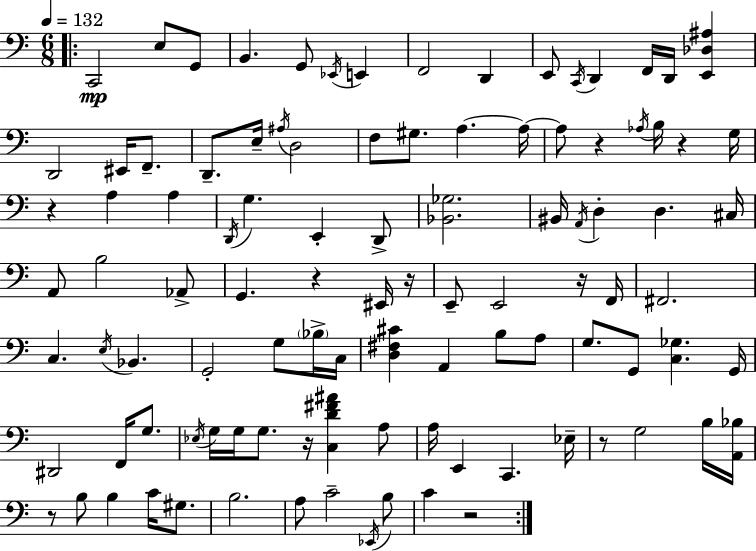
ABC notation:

X:1
T:
M:6/8
L:1/8
Q:1/4=132
K:C clef=bass
|: !mp!C,,4 E, G,, | B,,3 G,, {/_E,,/2} =E,,2 | F,,4 D,,2 | E,, {/C,,/2} D,,2 F,,/2 D,,/2 [E,,_D,^A,]2 |
D,,4 ^E,,/2 !tenuto!F,,3/2 | !tenuto!D,,3/2 !tenuto!E,/2 {/^A,/2} D,4 | F, ^G,3/2 A,3- A,/2- | A, z2 {/_A,/2} B,/2 z2 G,/2 |
z2 A,2 A,2 | {/D,,/2} G,3 .E,,2 !accent!D,, | [_B,,_G,]6 | ^B,,/2 {/A,,/2} .D,2 D,3 ^C,/2 |
A,, B,4 !accent!_A,, | G,,3 z2 ^E,,/2 z/2 | !tenuto!E,, E,,4 z/2 F,,/2 | ^F,,6 |
C,3 {/E,/2} _B,,3 | .G,,4 G, !accent!_B,/2 C,/2 | [D,^F,^C]2 A,,2 B, A, | G,3/2 G,, [C,_G,]3 =G,,/2 |
^D,,4 F,,/2 G,3/2 | {/_E,/2} G,/2 G,/2 G,3/2 z/2 [C,D^F^A]2 =A, | A,/2 E,,2 C,,3 !tenuto!_E,/2 | z G,4 B,/2 [A,,_B,]/2 |
z B, B,2 C/2 ^G,3/2 | B,6 | A, !tenuto!C4 {/_E,,/2} B, | C2 z4 :|